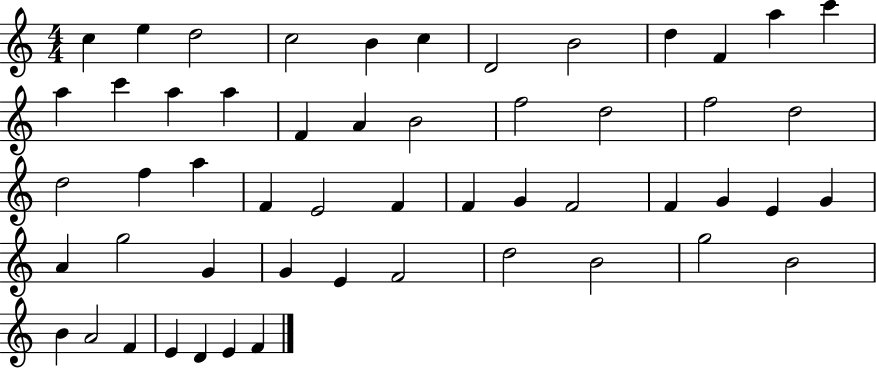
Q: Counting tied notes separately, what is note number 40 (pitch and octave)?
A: G4